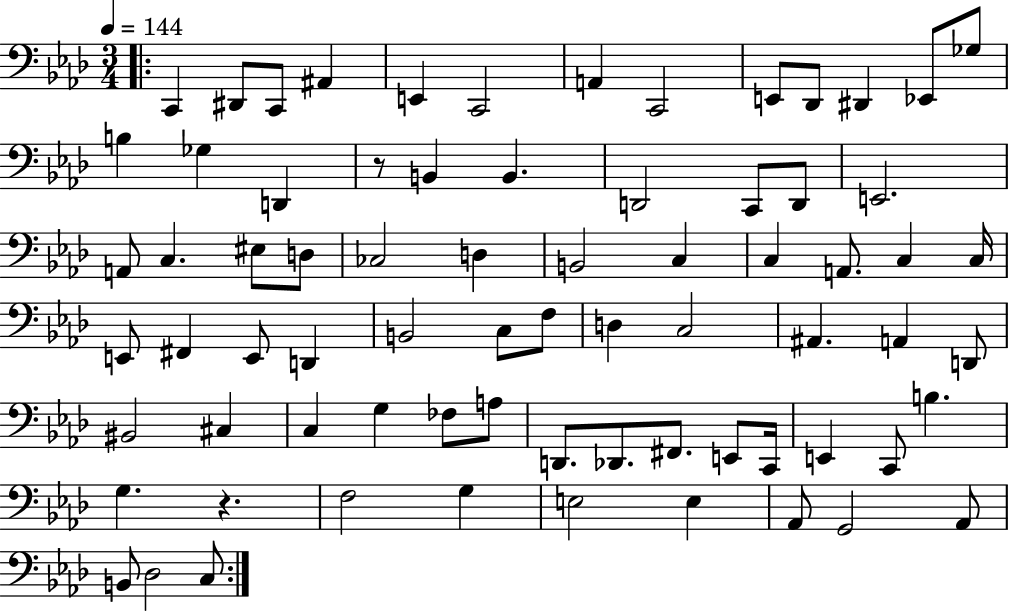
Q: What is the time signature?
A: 3/4